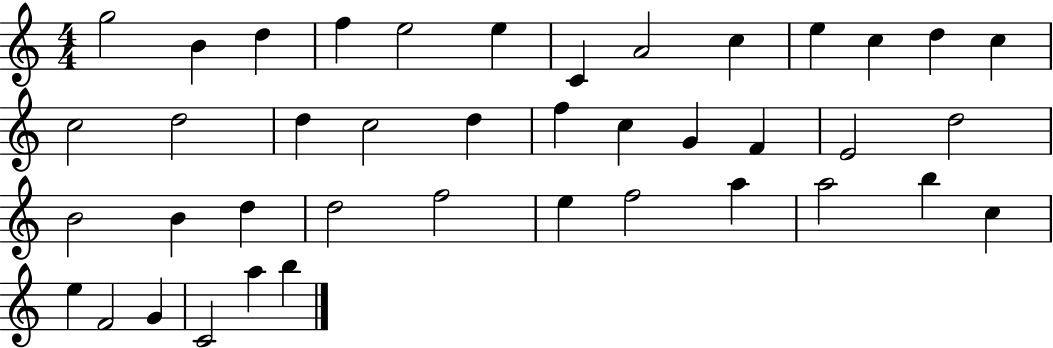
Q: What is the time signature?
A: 4/4